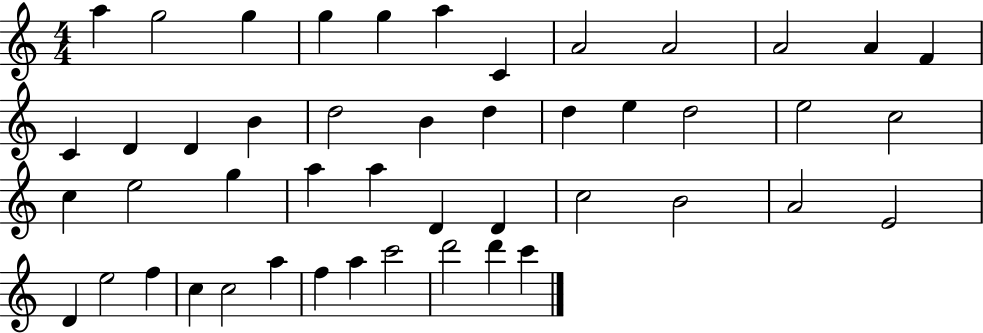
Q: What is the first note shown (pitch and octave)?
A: A5